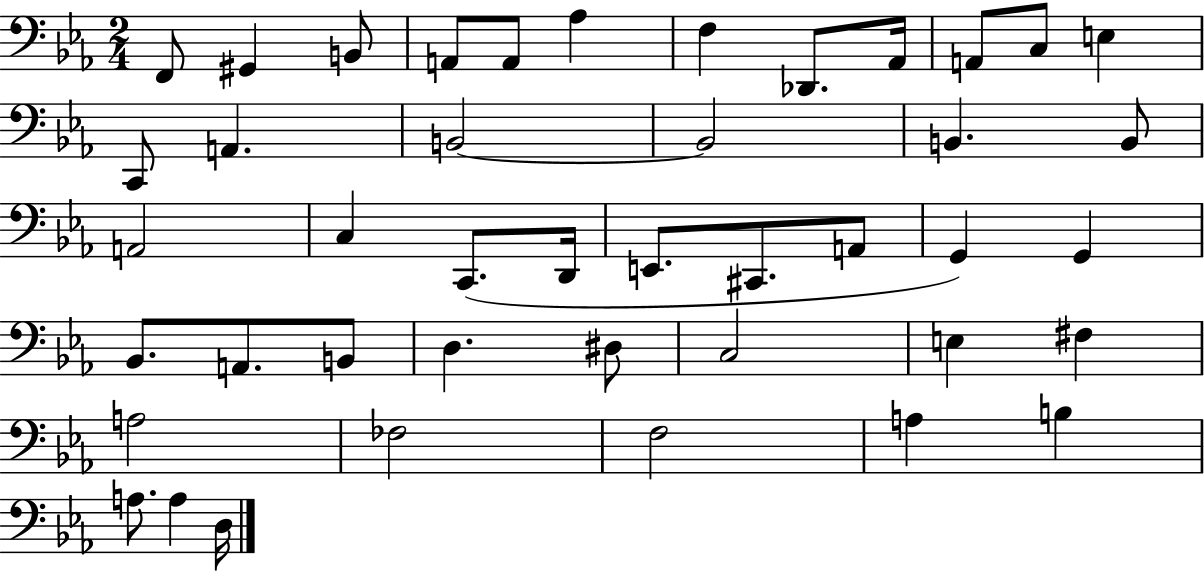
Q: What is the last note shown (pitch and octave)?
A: D3